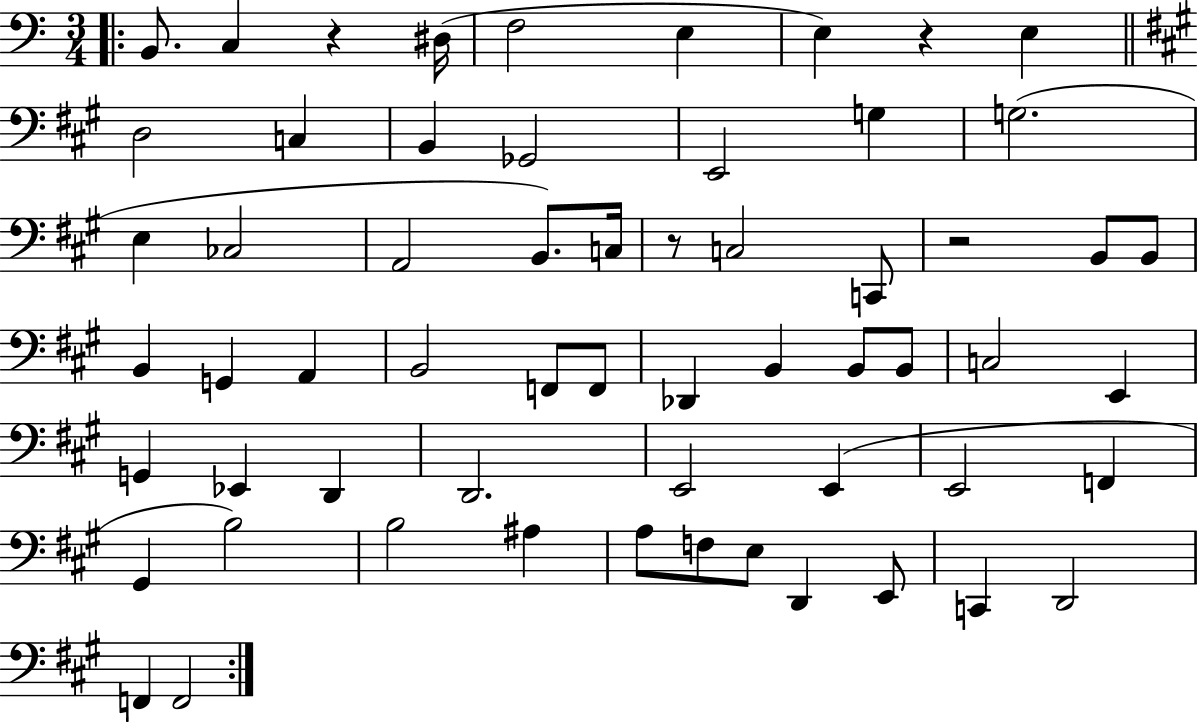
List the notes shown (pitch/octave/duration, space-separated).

B2/e. C3/q R/q D#3/s F3/h E3/q E3/q R/q E3/q D3/h C3/q B2/q Gb2/h E2/h G3/q G3/h. E3/q Cb3/h A2/h B2/e. C3/s R/e C3/h C2/e R/h B2/e B2/e B2/q G2/q A2/q B2/h F2/e F2/e Db2/q B2/q B2/e B2/e C3/h E2/q G2/q Eb2/q D2/q D2/h. E2/h E2/q E2/h F2/q G#2/q B3/h B3/h A#3/q A3/e F3/e E3/e D2/q E2/e C2/q D2/h F2/q F2/h